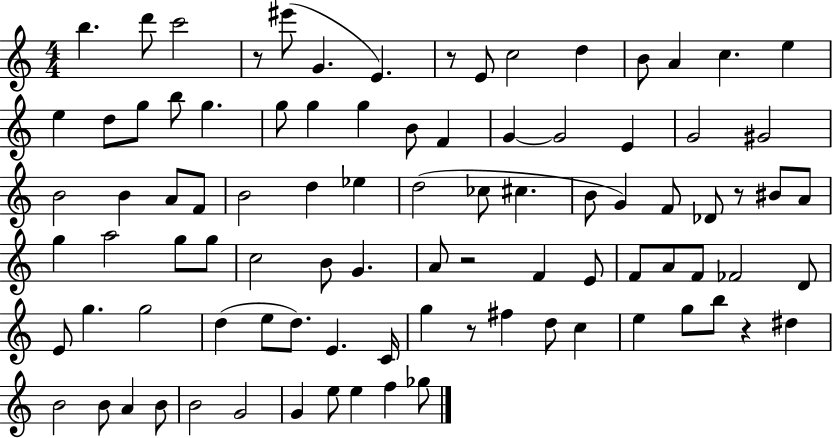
B5/q. D6/e C6/h R/e E#6/e G4/q. E4/q. R/e E4/e C5/h D5/q B4/e A4/q C5/q. E5/q E5/q D5/e G5/e B5/e G5/q. G5/e G5/q G5/q B4/e F4/q G4/q G4/h E4/q G4/h G#4/h B4/h B4/q A4/e F4/e B4/h D5/q Eb5/q D5/h Cb5/e C#5/q. B4/e G4/q F4/e Db4/e R/e B#4/e A4/e G5/q A5/h G5/e G5/e C5/h B4/e G4/q. A4/e R/h F4/q E4/e F4/e A4/e F4/e Fb4/h D4/e E4/e G5/q. G5/h D5/q E5/e D5/e. E4/q. C4/s G5/q R/e F#5/q D5/e C5/q E5/q G5/e B5/e R/q D#5/q B4/h B4/e A4/q B4/e B4/h G4/h G4/q E5/e E5/q F5/q Gb5/e